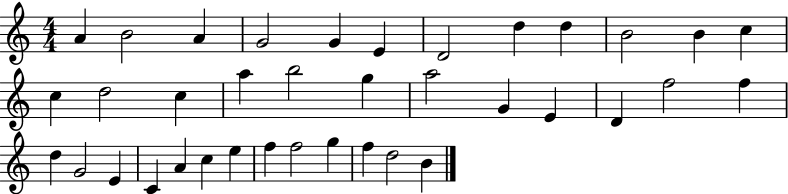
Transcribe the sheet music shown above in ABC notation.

X:1
T:
M:4/4
L:1/8
K:C
A2 B4 A2 | G4 G2 E2 | D4 d2 d2 | B4 B2 c2 |
c2 d4 c2 | a2 b4 g2 | a4 G2 E2 | D2 f4 f2 |
d2 G4 E2 | C2 A2 c2 e2 | f2 f4 g2 | f2 d4 B2 |]